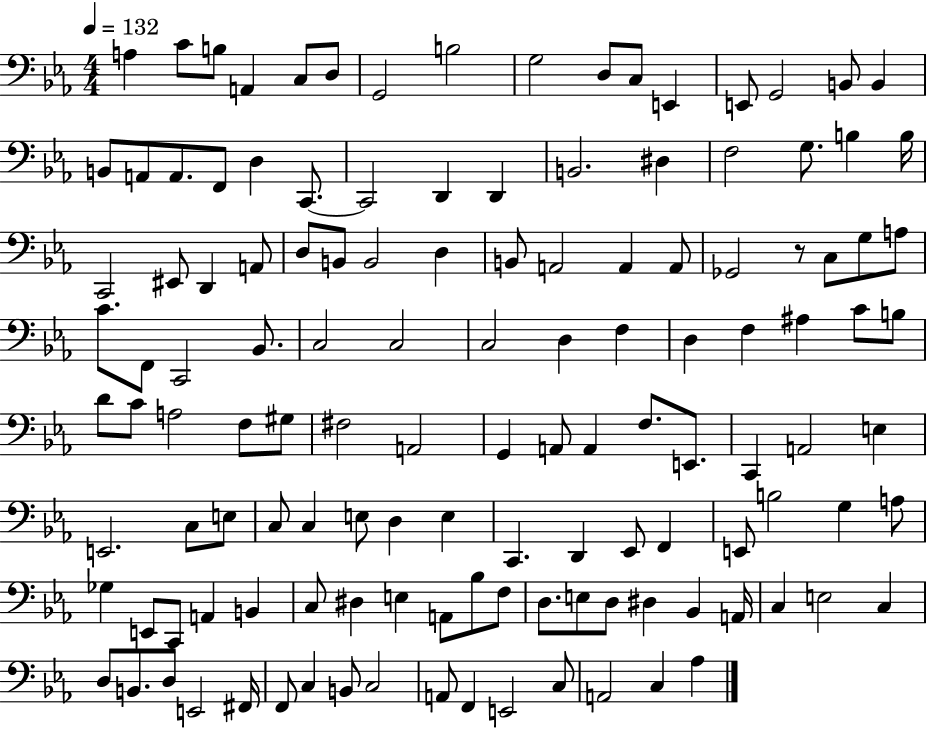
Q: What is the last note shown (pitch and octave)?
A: Ab3